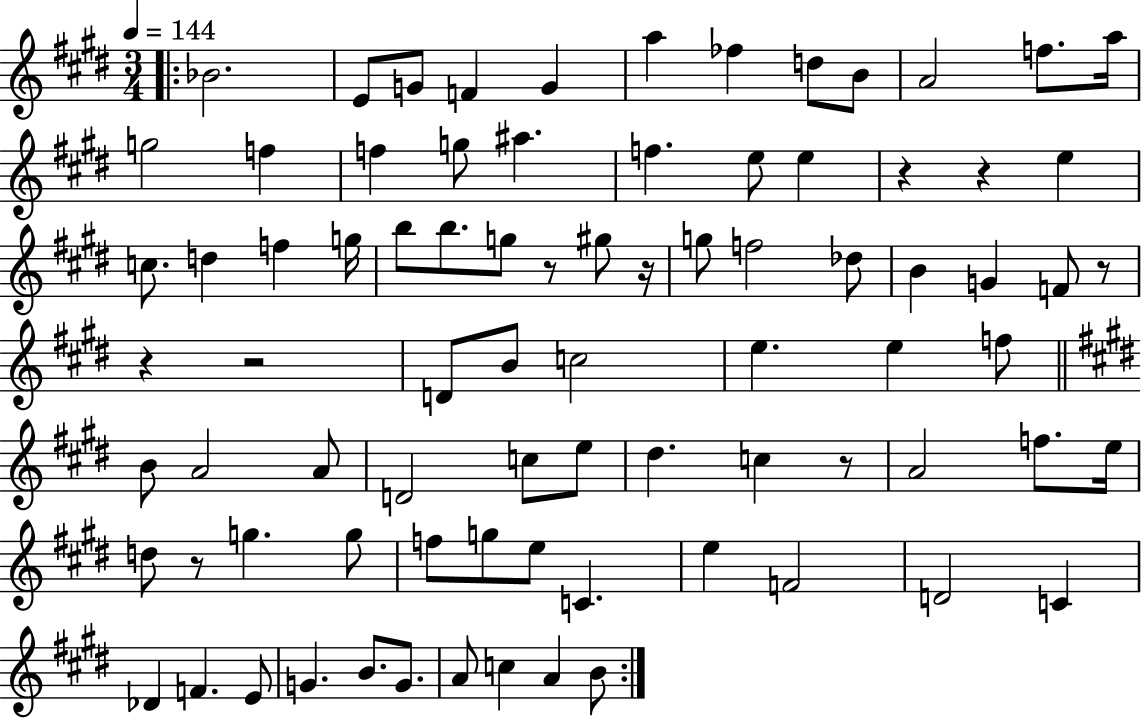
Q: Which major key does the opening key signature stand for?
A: E major